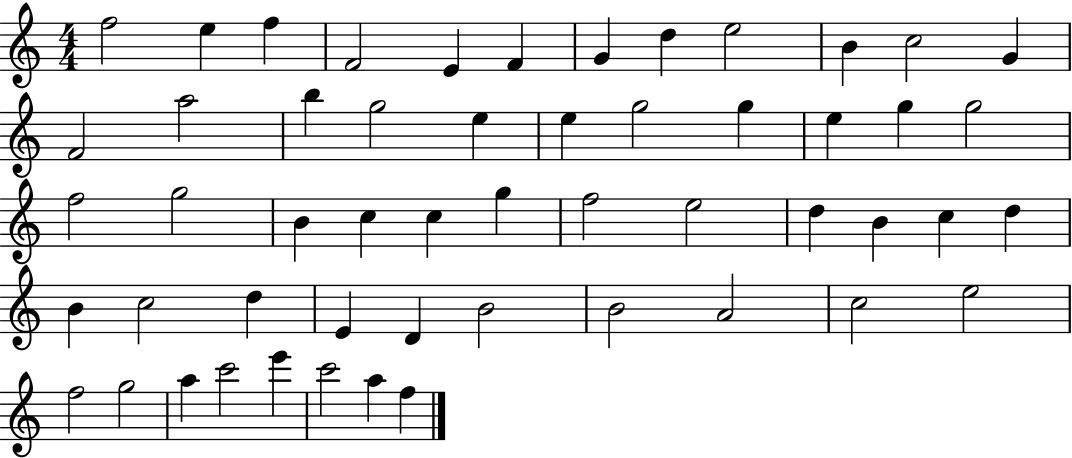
F5/h E5/q F5/q F4/h E4/q F4/q G4/q D5/q E5/h B4/q C5/h G4/q F4/h A5/h B5/q G5/h E5/q E5/q G5/h G5/q E5/q G5/q G5/h F5/h G5/h B4/q C5/q C5/q G5/q F5/h E5/h D5/q B4/q C5/q D5/q B4/q C5/h D5/q E4/q D4/q B4/h B4/h A4/h C5/h E5/h F5/h G5/h A5/q C6/h E6/q C6/h A5/q F5/q